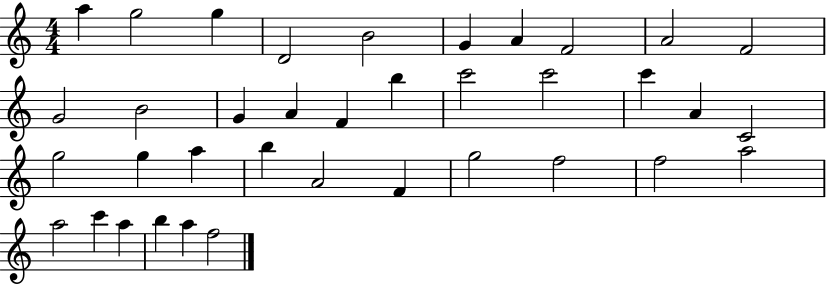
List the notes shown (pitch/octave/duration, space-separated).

A5/q G5/h G5/q D4/h B4/h G4/q A4/q F4/h A4/h F4/h G4/h B4/h G4/q A4/q F4/q B5/q C6/h C6/h C6/q A4/q C4/h G5/h G5/q A5/q B5/q A4/h F4/q G5/h F5/h F5/h A5/h A5/h C6/q A5/q B5/q A5/q F5/h